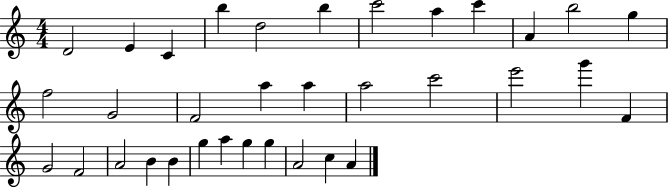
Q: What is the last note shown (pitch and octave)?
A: A4